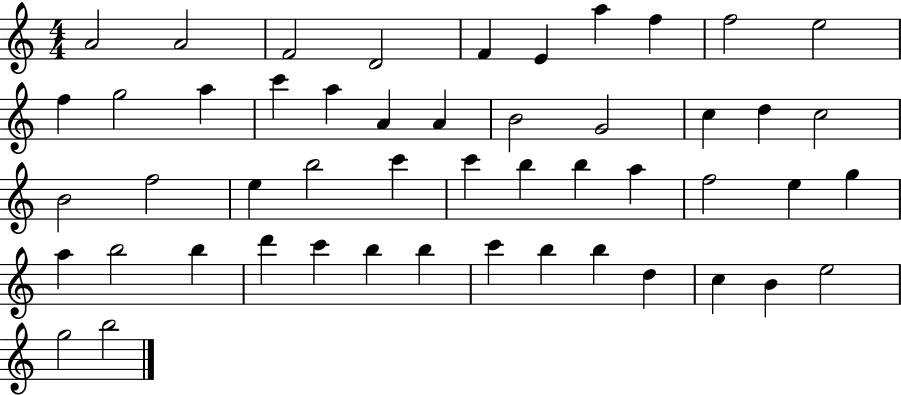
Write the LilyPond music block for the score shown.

{
  \clef treble
  \numericTimeSignature
  \time 4/4
  \key c \major
  a'2 a'2 | f'2 d'2 | f'4 e'4 a''4 f''4 | f''2 e''2 | \break f''4 g''2 a''4 | c'''4 a''4 a'4 a'4 | b'2 g'2 | c''4 d''4 c''2 | \break b'2 f''2 | e''4 b''2 c'''4 | c'''4 b''4 b''4 a''4 | f''2 e''4 g''4 | \break a''4 b''2 b''4 | d'''4 c'''4 b''4 b''4 | c'''4 b''4 b''4 d''4 | c''4 b'4 e''2 | \break g''2 b''2 | \bar "|."
}